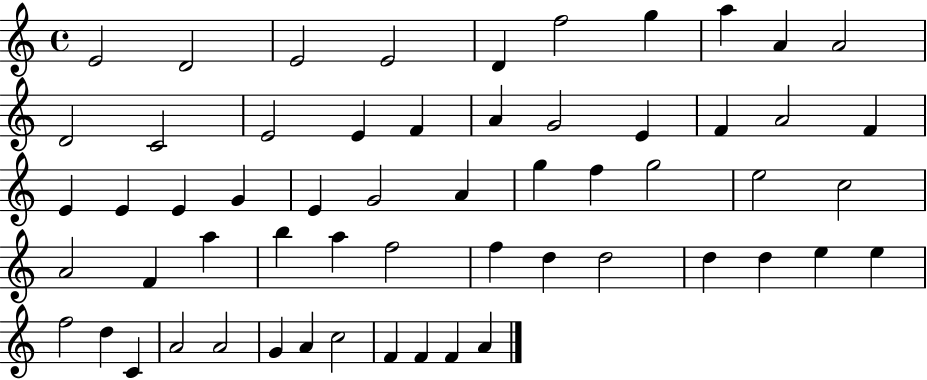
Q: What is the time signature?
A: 4/4